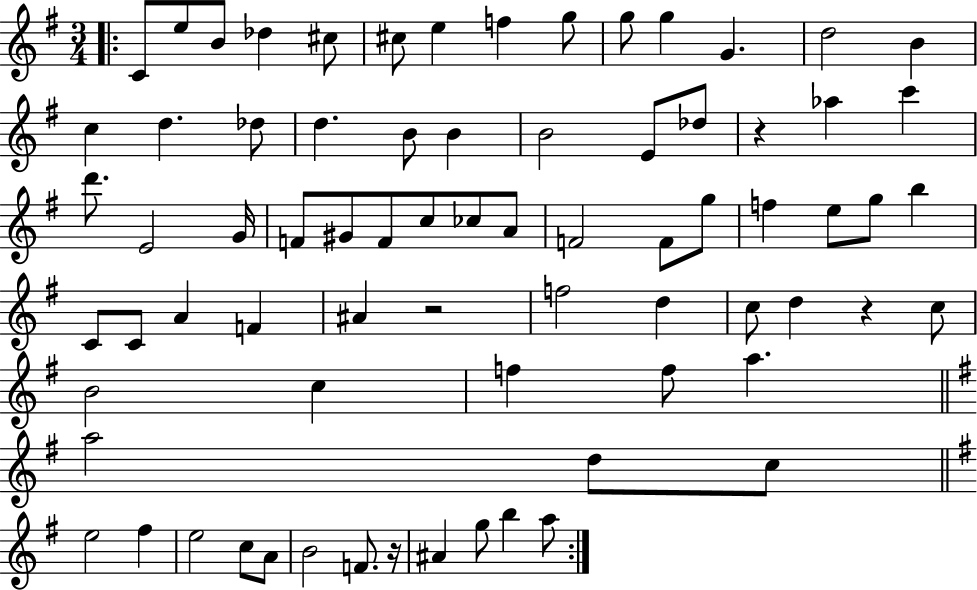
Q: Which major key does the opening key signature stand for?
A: G major